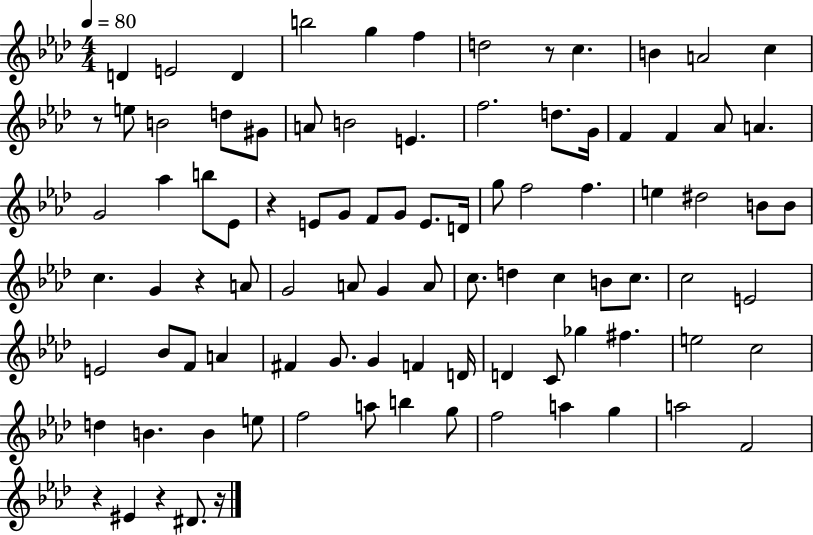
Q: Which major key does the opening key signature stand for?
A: Ab major